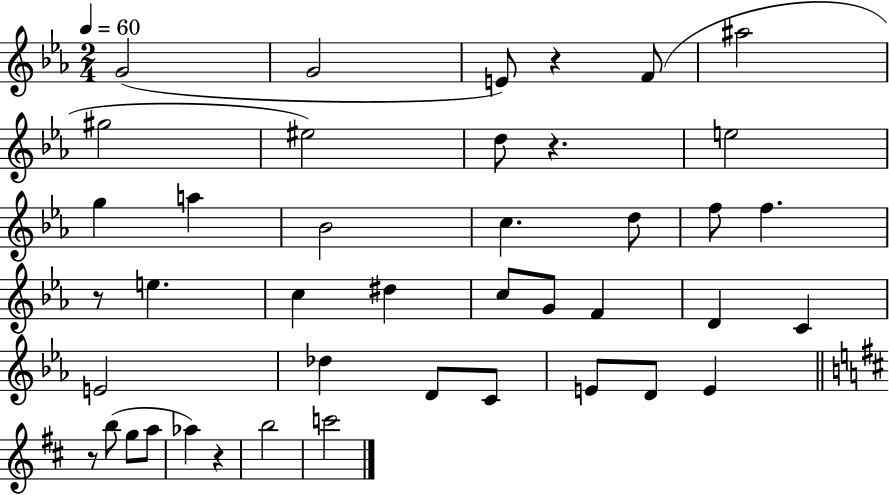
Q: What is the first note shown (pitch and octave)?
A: G4